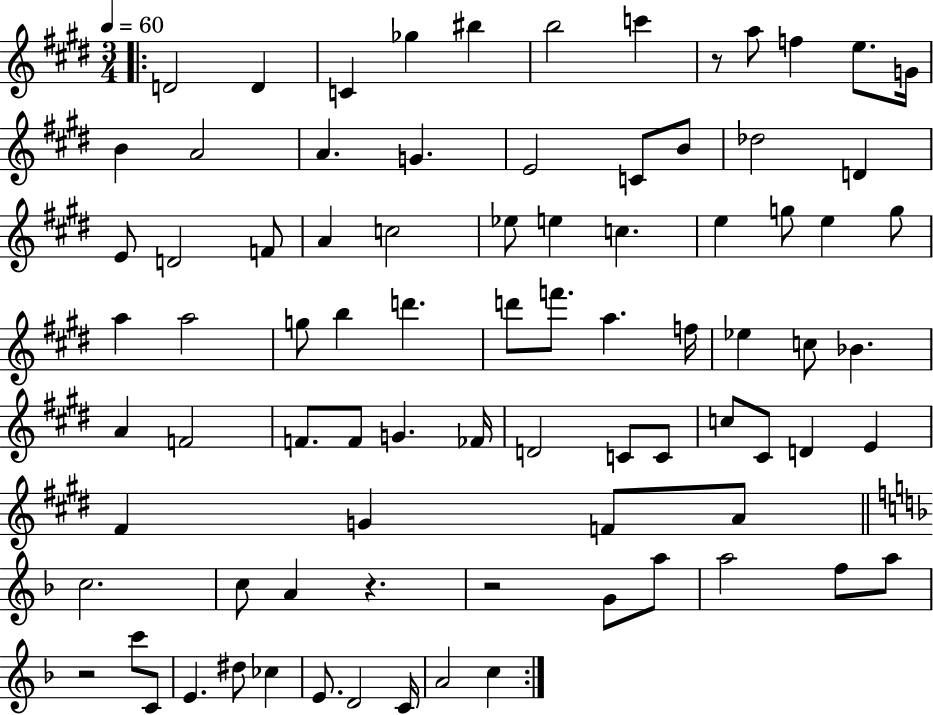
D4/h D4/q C4/q Gb5/q B#5/q B5/h C6/q R/e A5/e F5/q E5/e. G4/s B4/q A4/h A4/q. G4/q. E4/h C4/e B4/e Db5/h D4/q E4/e D4/h F4/e A4/q C5/h Eb5/e E5/q C5/q. E5/q G5/e E5/q G5/e A5/q A5/h G5/e B5/q D6/q. D6/e F6/e. A5/q. F5/s Eb5/q C5/e Bb4/q. A4/q F4/h F4/e. F4/e G4/q. Fb4/s D4/h C4/e C4/e C5/e C#4/e D4/q E4/q F#4/q G4/q F4/e A4/e C5/h. C5/e A4/q R/q. R/h G4/e A5/e A5/h F5/e A5/e R/h C6/e C4/e E4/q. D#5/e Cb5/q E4/e. D4/h C4/s A4/h C5/q